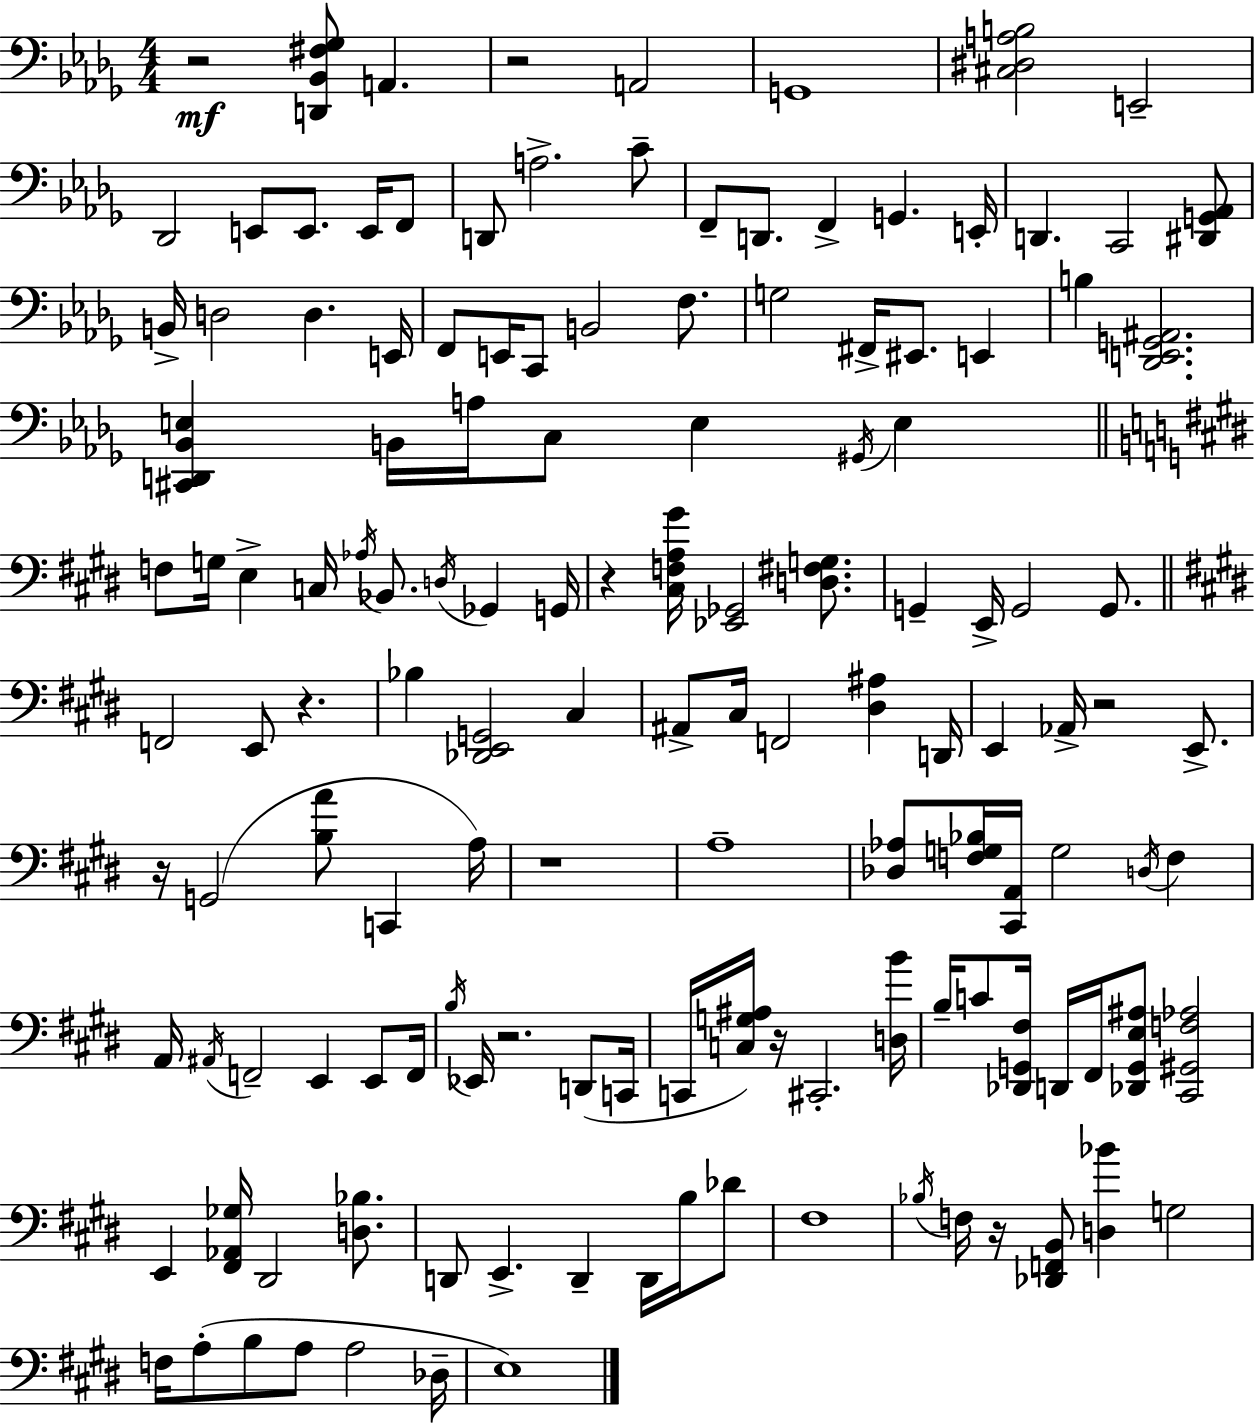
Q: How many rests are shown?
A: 10